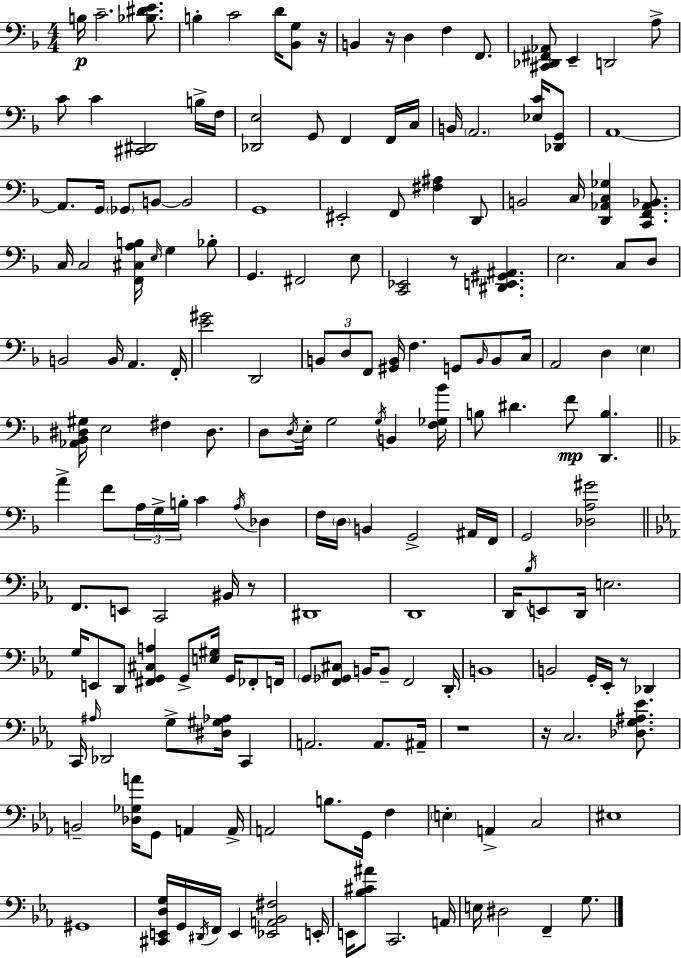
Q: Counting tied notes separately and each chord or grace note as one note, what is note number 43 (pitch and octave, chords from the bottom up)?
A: [D2,Ab2,C3,Gb3]